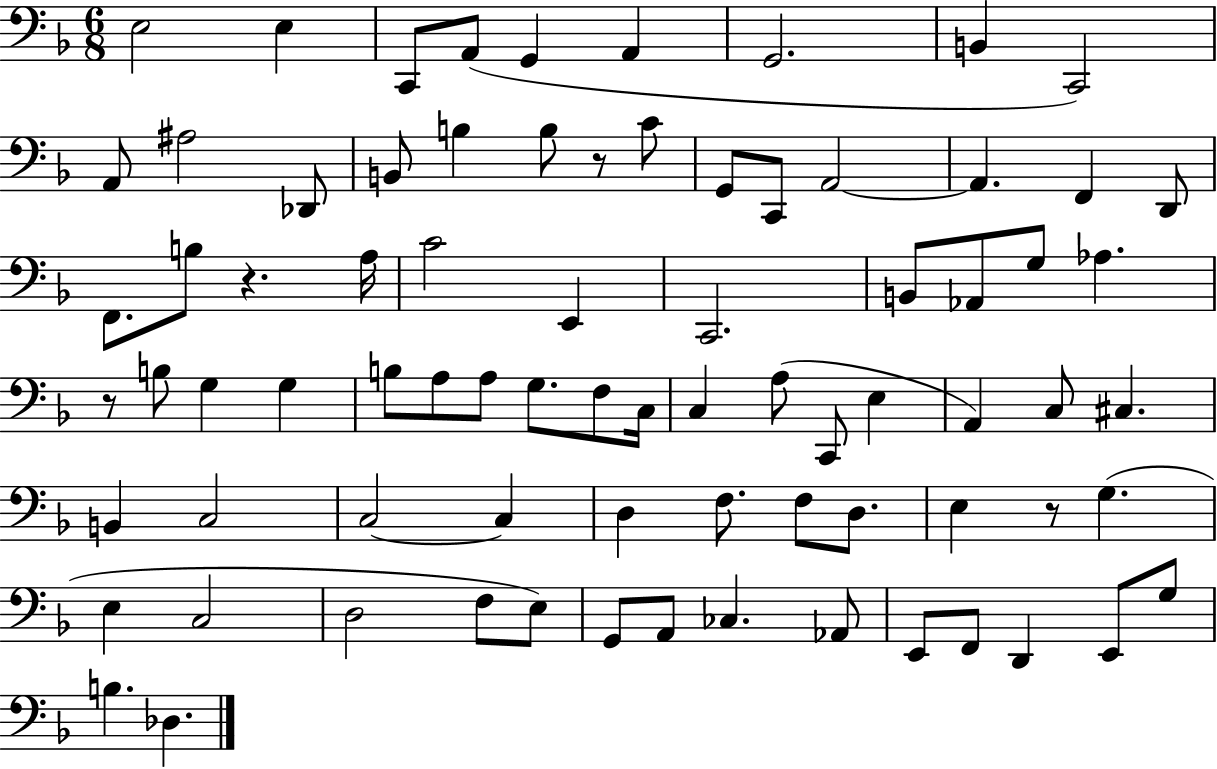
X:1
T:
M:6/8
L:1/8
K:F clef=bass
E,4 E,2 | C,, (A,, G,,2 A,,2 | G,,6 | =B,,2 C,,4) |
A,, ^A,4 _D,, | =B,, =B,2 =B, z C | G,, C,, A,,4- | A,,3 F,,2 D,, |
F,,3/2 =B, z3 A,/2 | C4 E,,2 | C,,6 | =B,, _A,, G, _A,3 |
z =B, G,2 G,2 | =B, A, A, G,3/2 F, C,/2 | C,2 (A, C,, E,2 | A,,2) C, ^C,3 |
=B,,2 C,4 | C,4- C,2 | D,2 F,3/2 F, D,3/2 | E,2 z (G,3 |
E,2 C,4 | D,4 F, E,) | G,, A,, _C,3 _A,, | E,, F,, D,,2 E,, G, |
=B,3 _D,3 |]